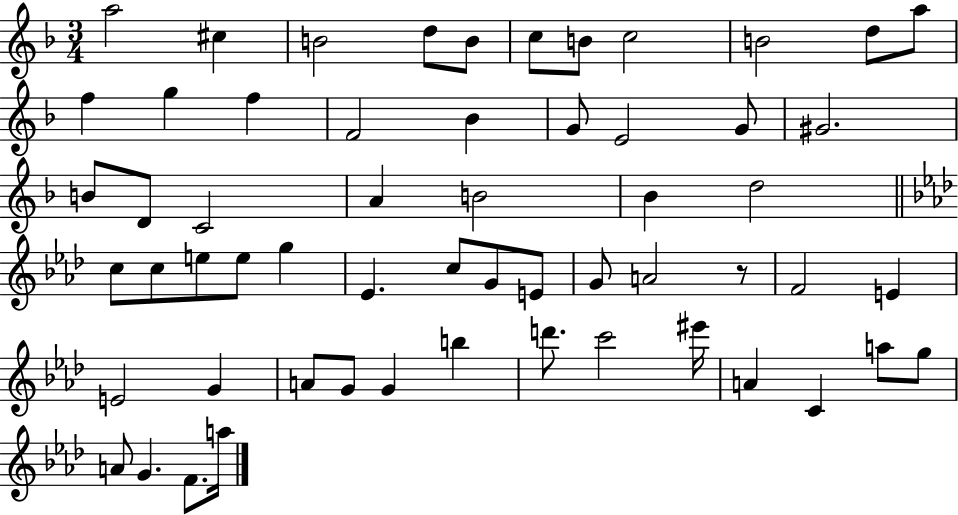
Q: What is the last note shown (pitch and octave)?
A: A5